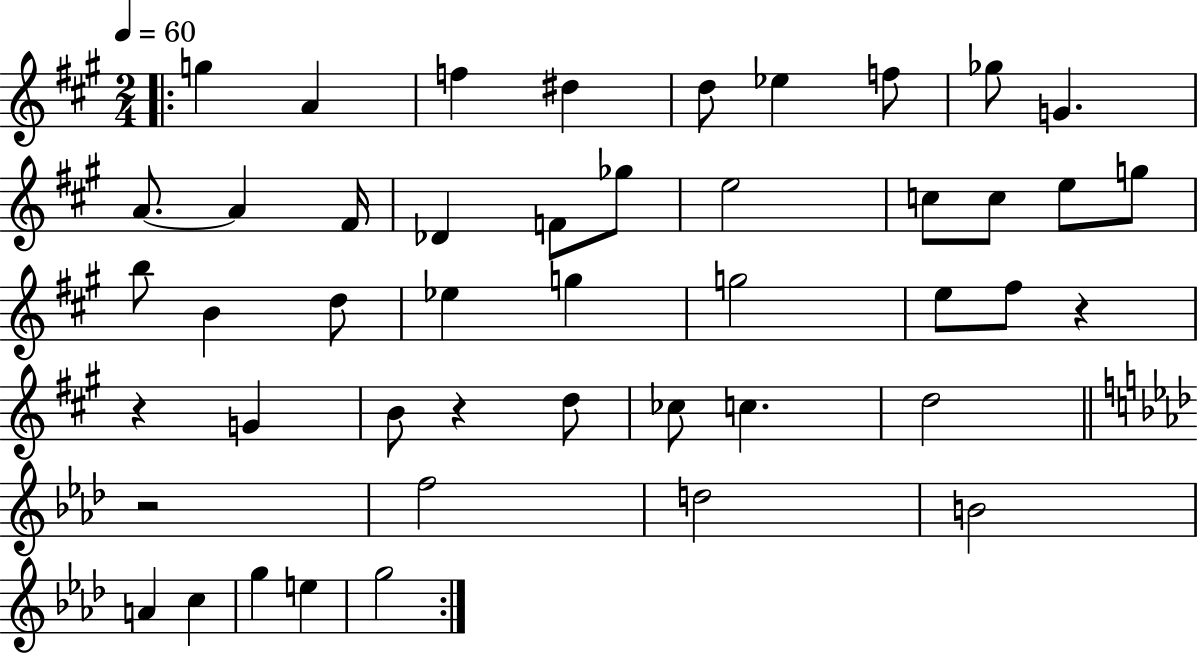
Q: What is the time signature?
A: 2/4